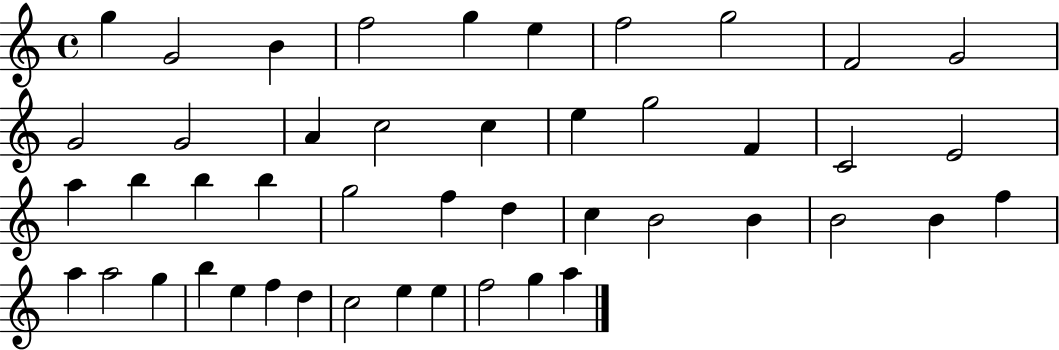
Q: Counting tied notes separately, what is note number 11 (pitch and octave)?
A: G4